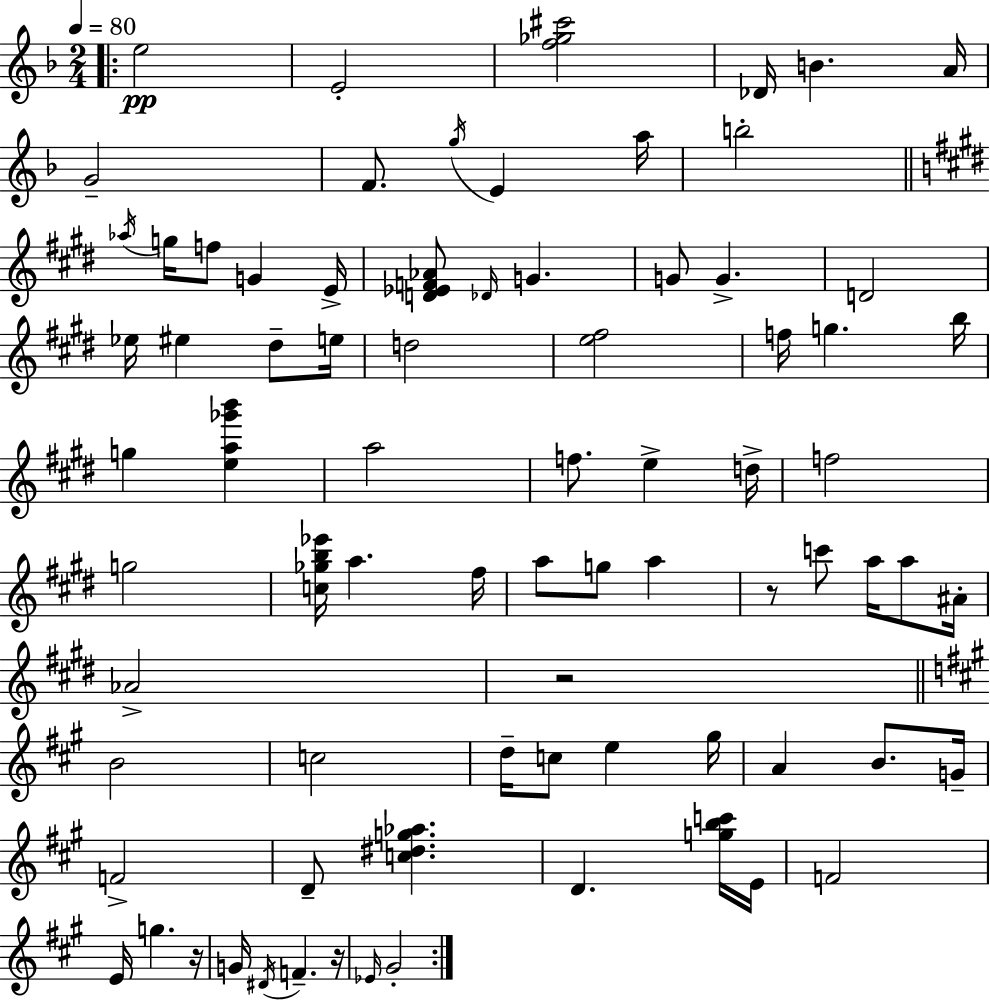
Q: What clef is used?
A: treble